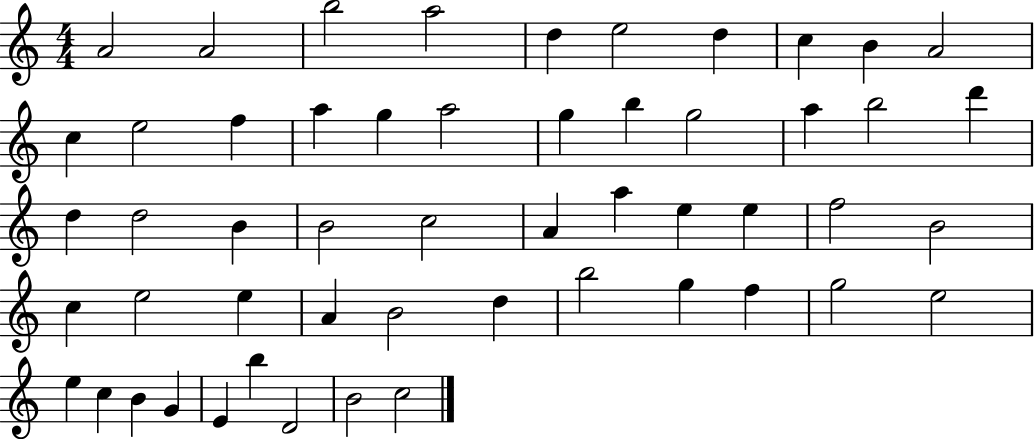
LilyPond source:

{
  \clef treble
  \numericTimeSignature
  \time 4/4
  \key c \major
  a'2 a'2 | b''2 a''2 | d''4 e''2 d''4 | c''4 b'4 a'2 | \break c''4 e''2 f''4 | a''4 g''4 a''2 | g''4 b''4 g''2 | a''4 b''2 d'''4 | \break d''4 d''2 b'4 | b'2 c''2 | a'4 a''4 e''4 e''4 | f''2 b'2 | \break c''4 e''2 e''4 | a'4 b'2 d''4 | b''2 g''4 f''4 | g''2 e''2 | \break e''4 c''4 b'4 g'4 | e'4 b''4 d'2 | b'2 c''2 | \bar "|."
}